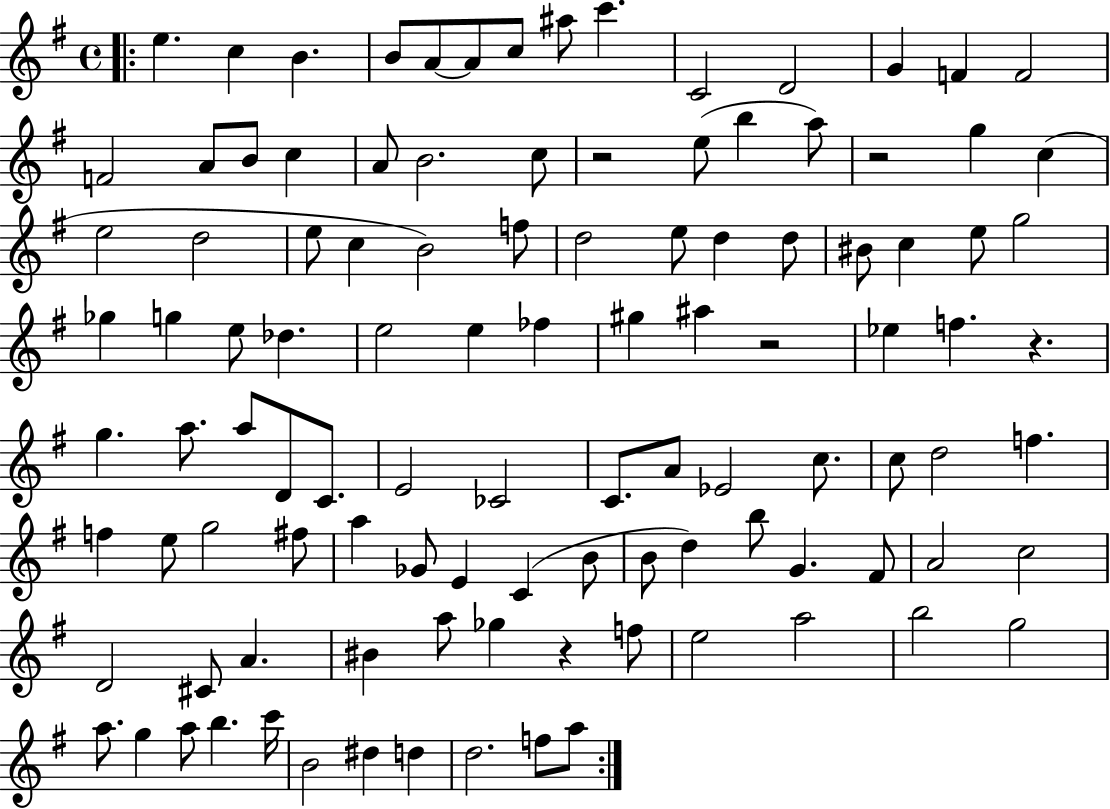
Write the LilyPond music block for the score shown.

{
  \clef treble
  \time 4/4
  \defaultTimeSignature
  \key g \major
  \repeat volta 2 { \bar ".|:" e''4. c''4 b'4. | b'8 a'8~ a'8 c''8 ais''8 c'''4. | c'2 d'2 | g'4 f'4 f'2 | \break f'2 a'8 b'8 c''4 | a'8 b'2. c''8 | r2 e''8( b''4 a''8) | r2 g''4 c''4( | \break e''2 d''2 | e''8 c''4 b'2) f''8 | d''2 e''8 d''4 d''8 | bis'8 c''4 e''8 g''2 | \break ges''4 g''4 e''8 des''4. | e''2 e''4 fes''4 | gis''4 ais''4 r2 | ees''4 f''4. r4. | \break g''4. a''8. a''8 d'8 c'8. | e'2 ces'2 | c'8. a'8 ees'2 c''8. | c''8 d''2 f''4. | \break f''4 e''8 g''2 fis''8 | a''4 ges'8 e'4 c'4( b'8 | b'8 d''4) b''8 g'4. fis'8 | a'2 c''2 | \break d'2 cis'8 a'4. | bis'4 a''8 ges''4 r4 f''8 | e''2 a''2 | b''2 g''2 | \break a''8. g''4 a''8 b''4. c'''16 | b'2 dis''4 d''4 | d''2. f''8 a''8 | }
}